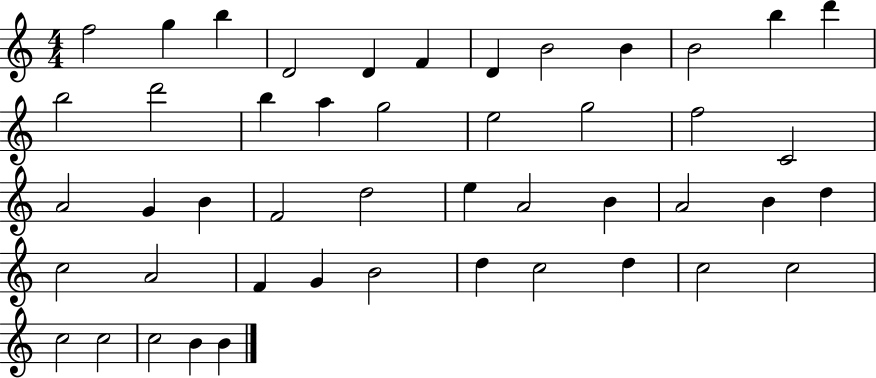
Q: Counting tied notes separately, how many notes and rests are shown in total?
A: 47